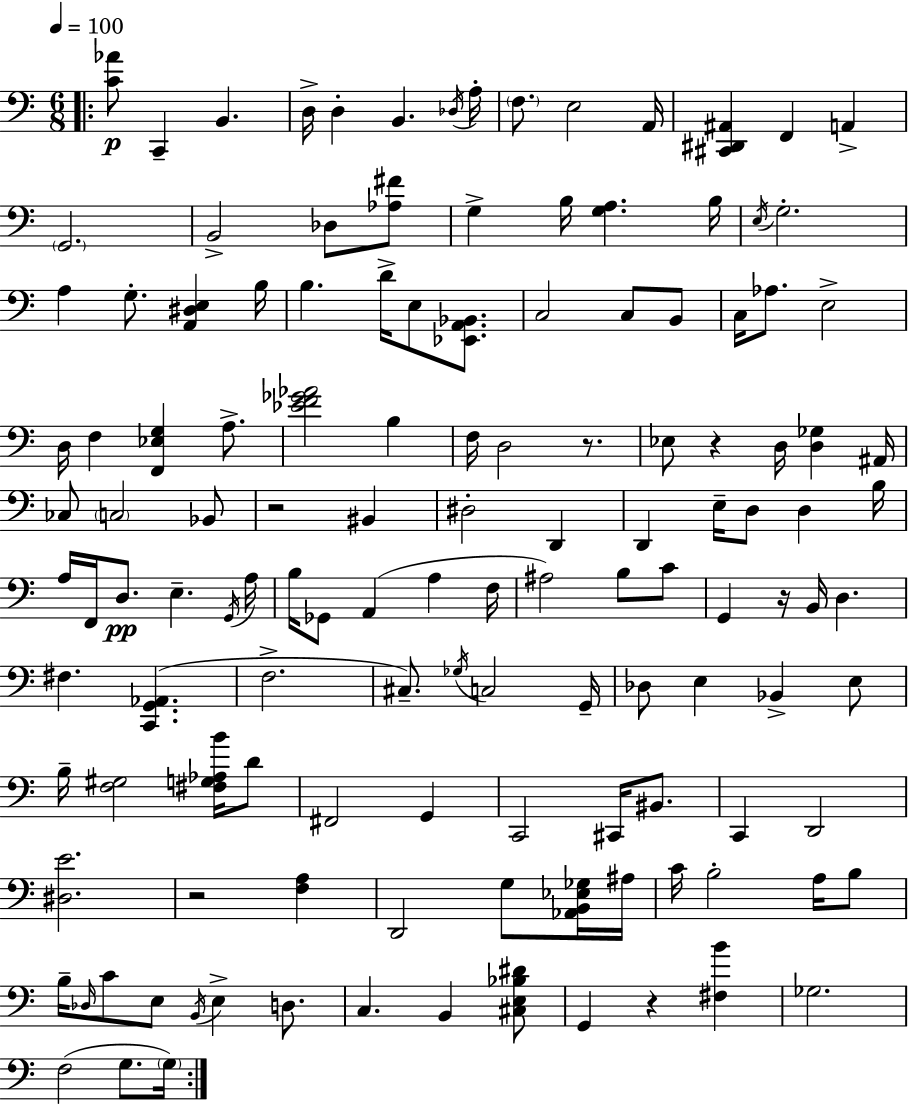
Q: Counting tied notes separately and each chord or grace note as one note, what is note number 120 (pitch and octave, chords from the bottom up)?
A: [C#3,E3,Bb3,D#4]